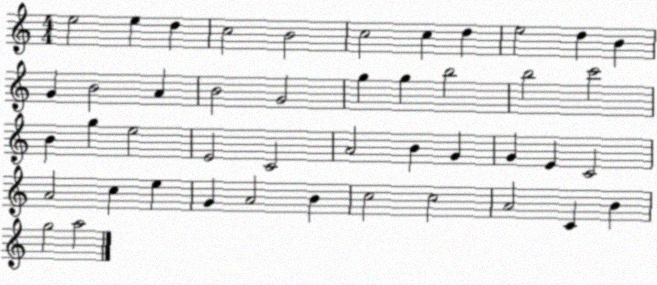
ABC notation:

X:1
T:
M:4/4
L:1/8
K:C
e4 e2 d2 | c4 B4 | c4 c2 d2 | e4 d2 B2 |
G2 B4 A2 | B4 G4 | g2 g2 b4 | b4 c'4 |
B2 g2 e4 | E4 C4 | A4 B2 G2 | G2 E2 C4 |
A4 c2 e2 | G2 A4 B2 | c4 c4 | A4 C2 B2 |
g4 a4 |]